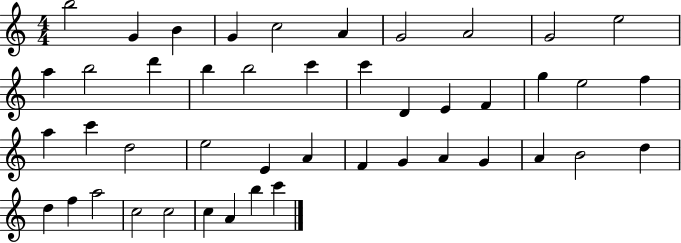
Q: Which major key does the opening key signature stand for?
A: C major